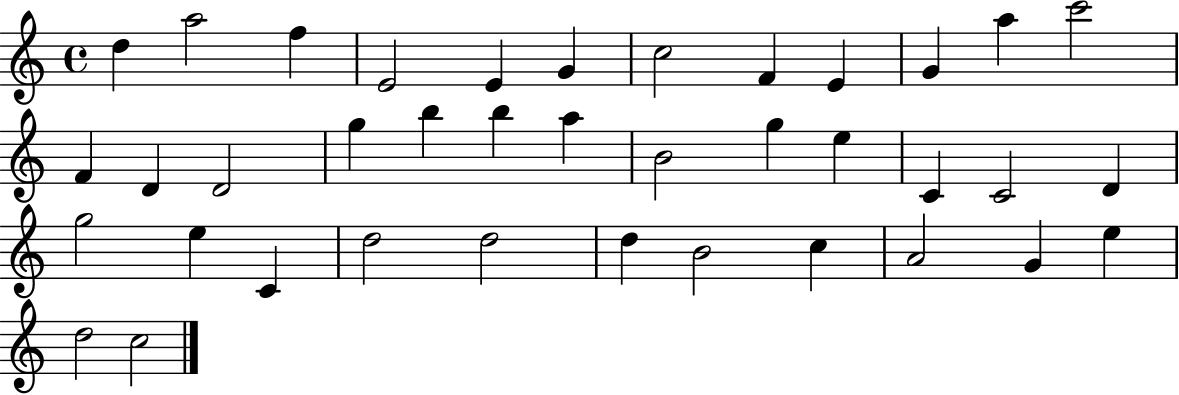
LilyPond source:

{
  \clef treble
  \time 4/4
  \defaultTimeSignature
  \key c \major
  d''4 a''2 f''4 | e'2 e'4 g'4 | c''2 f'4 e'4 | g'4 a''4 c'''2 | \break f'4 d'4 d'2 | g''4 b''4 b''4 a''4 | b'2 g''4 e''4 | c'4 c'2 d'4 | \break g''2 e''4 c'4 | d''2 d''2 | d''4 b'2 c''4 | a'2 g'4 e''4 | \break d''2 c''2 | \bar "|."
}